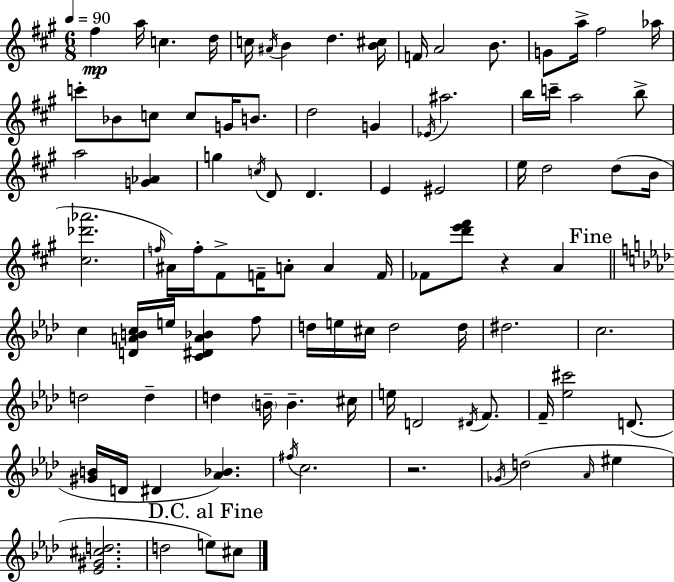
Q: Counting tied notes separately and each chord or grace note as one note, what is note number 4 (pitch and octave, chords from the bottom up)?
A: D5